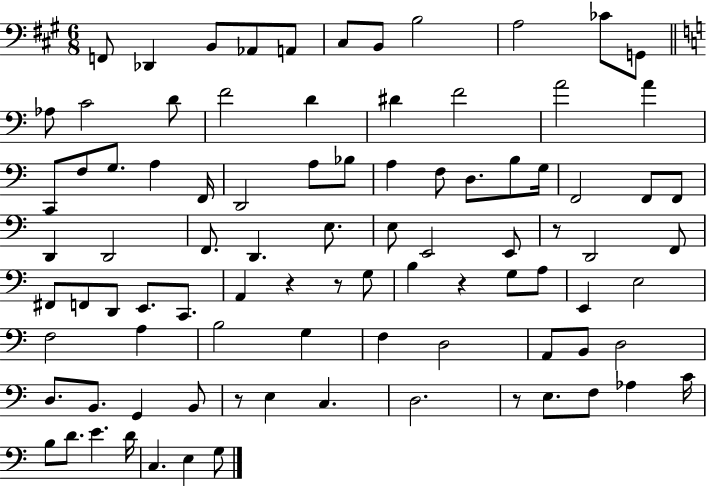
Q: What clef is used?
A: bass